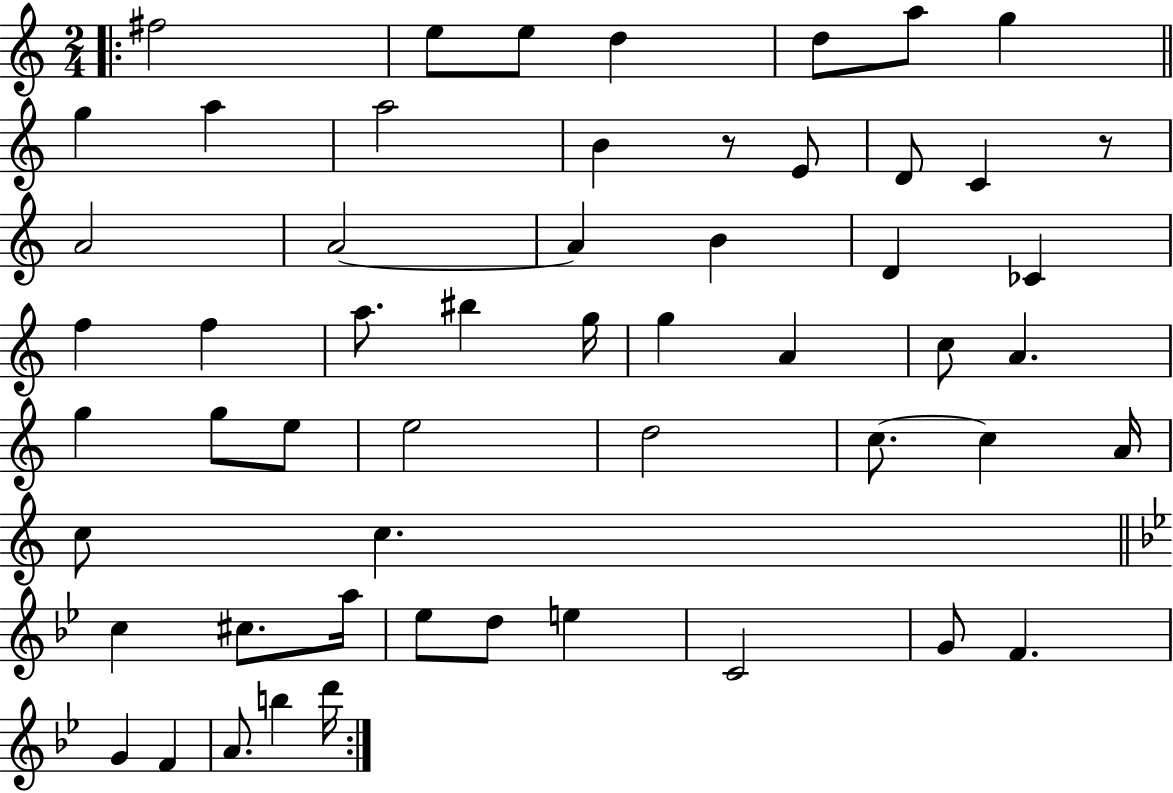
F#5/h E5/e E5/e D5/q D5/e A5/e G5/q G5/q A5/q A5/h B4/q R/e E4/e D4/e C4/q R/e A4/h A4/h A4/q B4/q D4/q Cb4/q F5/q F5/q A5/e. B#5/q G5/s G5/q A4/q C5/e A4/q. G5/q G5/e E5/e E5/h D5/h C5/e. C5/q A4/s C5/e C5/q. C5/q C#5/e. A5/s Eb5/e D5/e E5/q C4/h G4/e F4/q. G4/q F4/q A4/e. B5/q D6/s